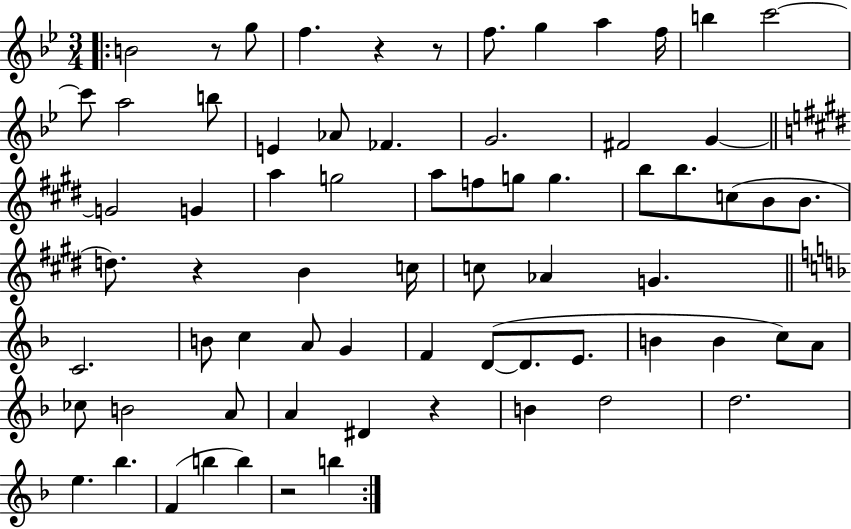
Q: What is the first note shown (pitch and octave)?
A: B4